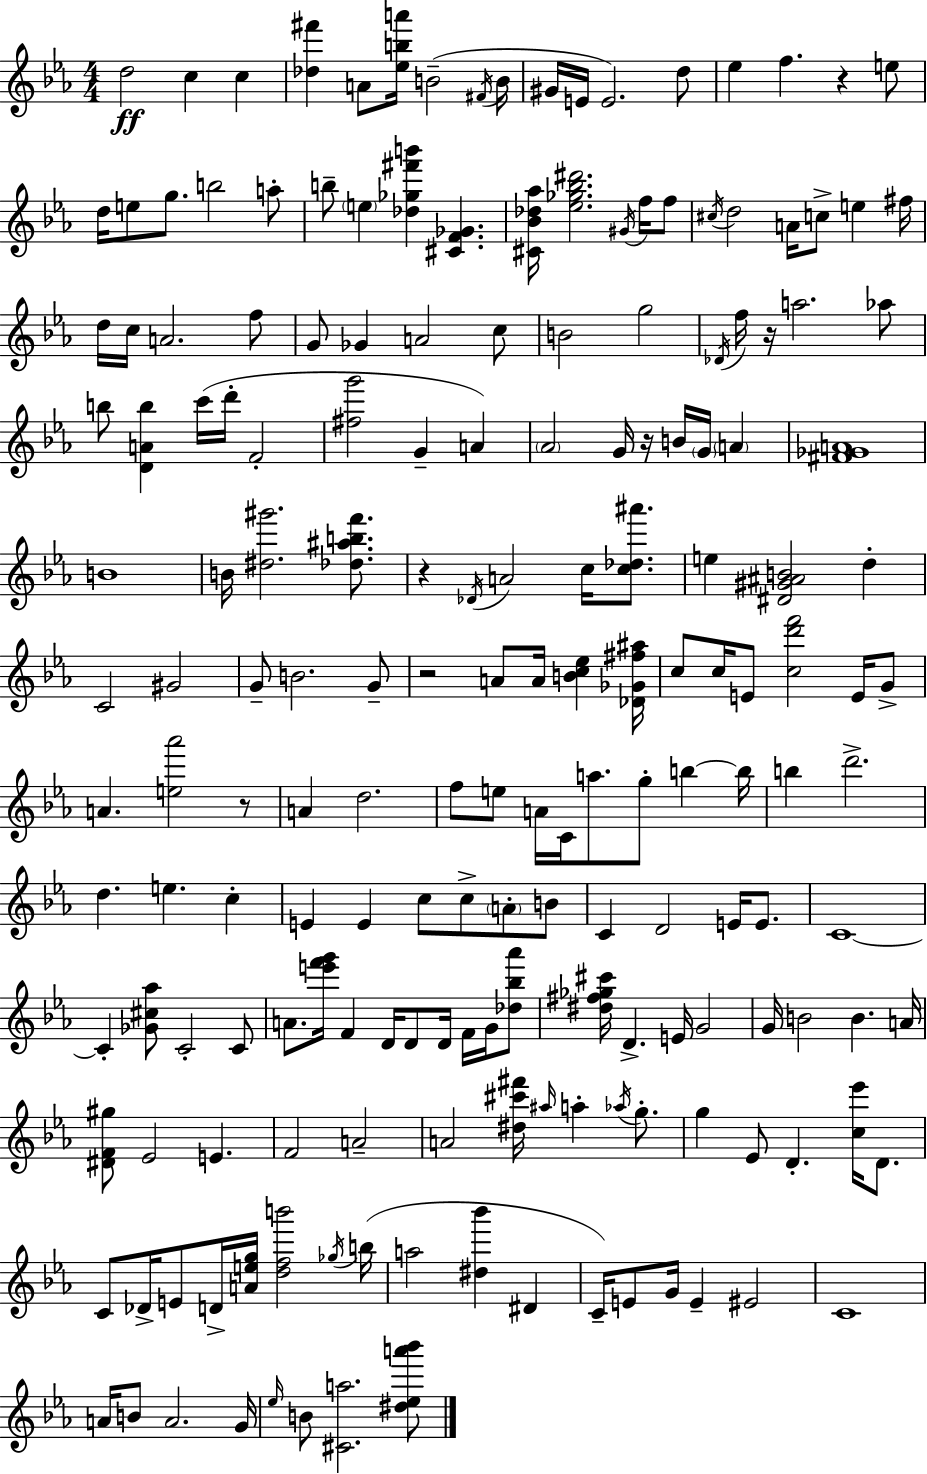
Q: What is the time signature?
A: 4/4